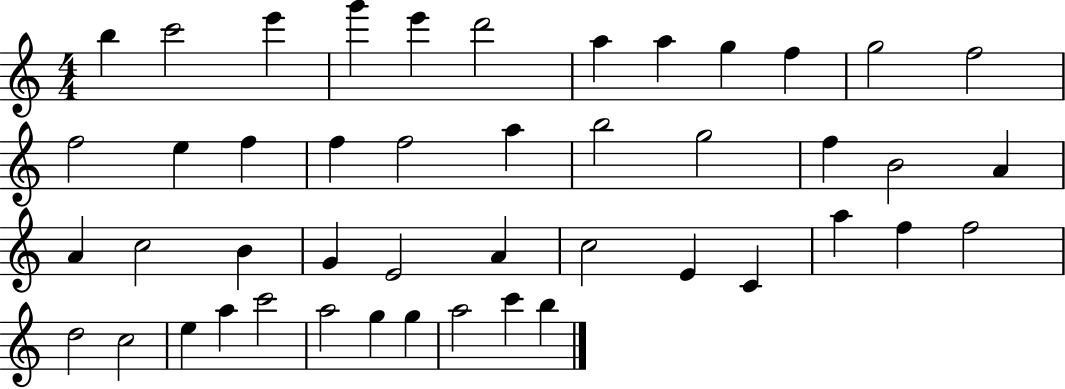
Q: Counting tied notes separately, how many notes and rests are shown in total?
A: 46